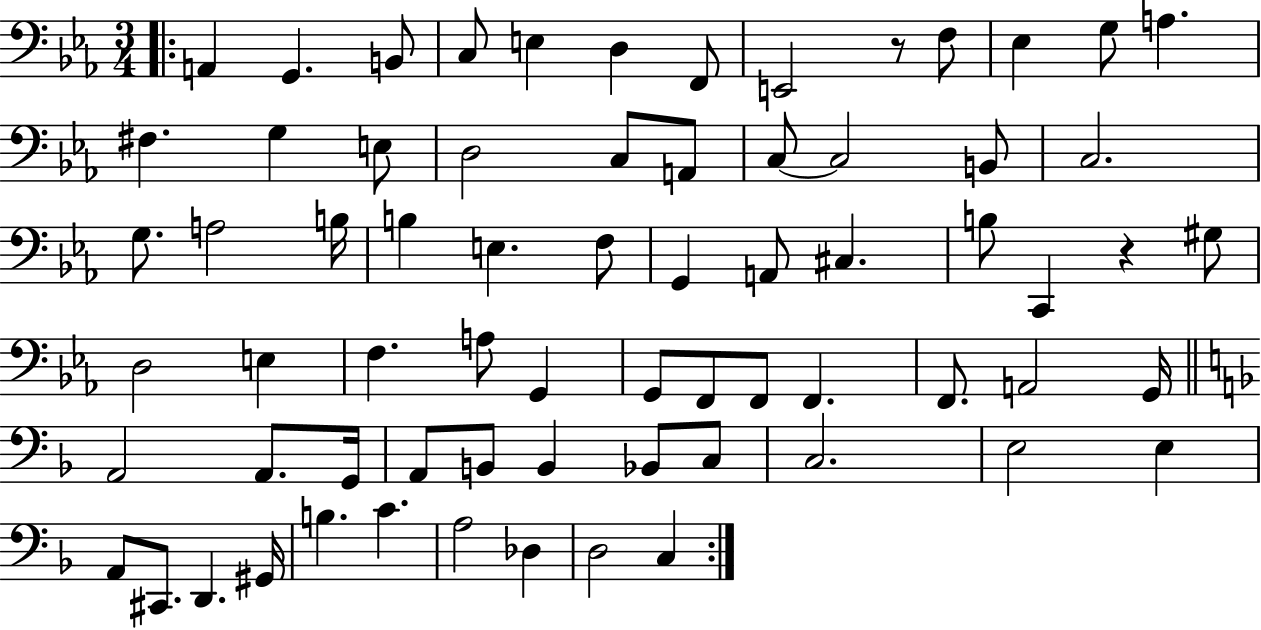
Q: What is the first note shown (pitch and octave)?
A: A2